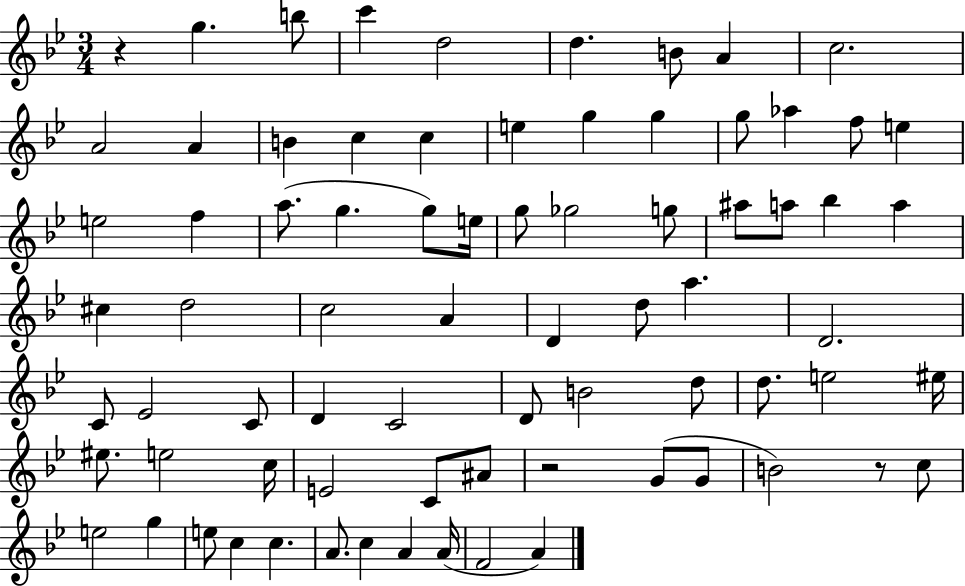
R/q G5/q. B5/e C6/q D5/h D5/q. B4/e A4/q C5/h. A4/h A4/q B4/q C5/q C5/q E5/q G5/q G5/q G5/e Ab5/q F5/e E5/q E5/h F5/q A5/e. G5/q. G5/e E5/s G5/e Gb5/h G5/e A#5/e A5/e Bb5/q A5/q C#5/q D5/h C5/h A4/q D4/q D5/e A5/q. D4/h. C4/e Eb4/h C4/e D4/q C4/h D4/e B4/h D5/e D5/e. E5/h E#5/s E#5/e. E5/h C5/s E4/h C4/e A#4/e R/h G4/e G4/e B4/h R/e C5/e E5/h G5/q E5/e C5/q C5/q. A4/e. C5/q A4/q A4/s F4/h A4/q